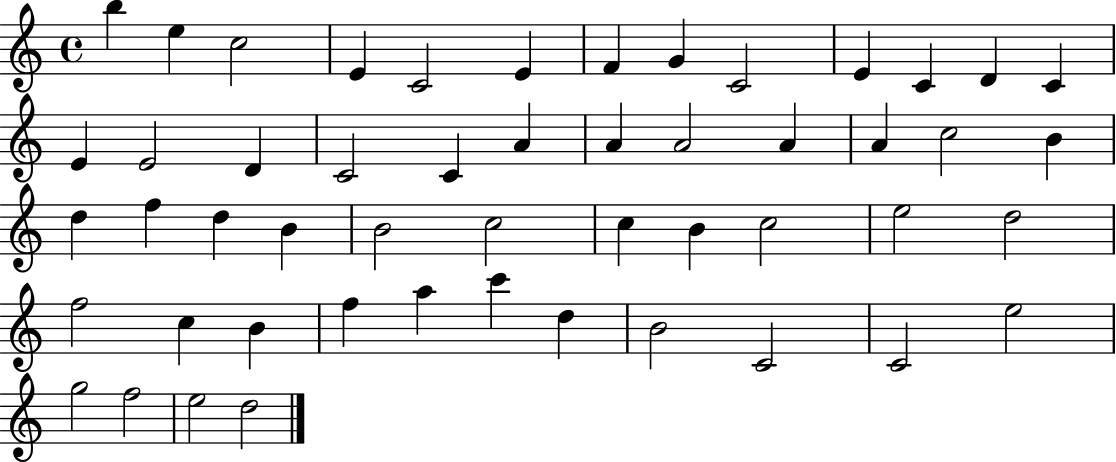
B5/q E5/q C5/h E4/q C4/h E4/q F4/q G4/q C4/h E4/q C4/q D4/q C4/q E4/q E4/h D4/q C4/h C4/q A4/q A4/q A4/h A4/q A4/q C5/h B4/q D5/q F5/q D5/q B4/q B4/h C5/h C5/q B4/q C5/h E5/h D5/h F5/h C5/q B4/q F5/q A5/q C6/q D5/q B4/h C4/h C4/h E5/h G5/h F5/h E5/h D5/h